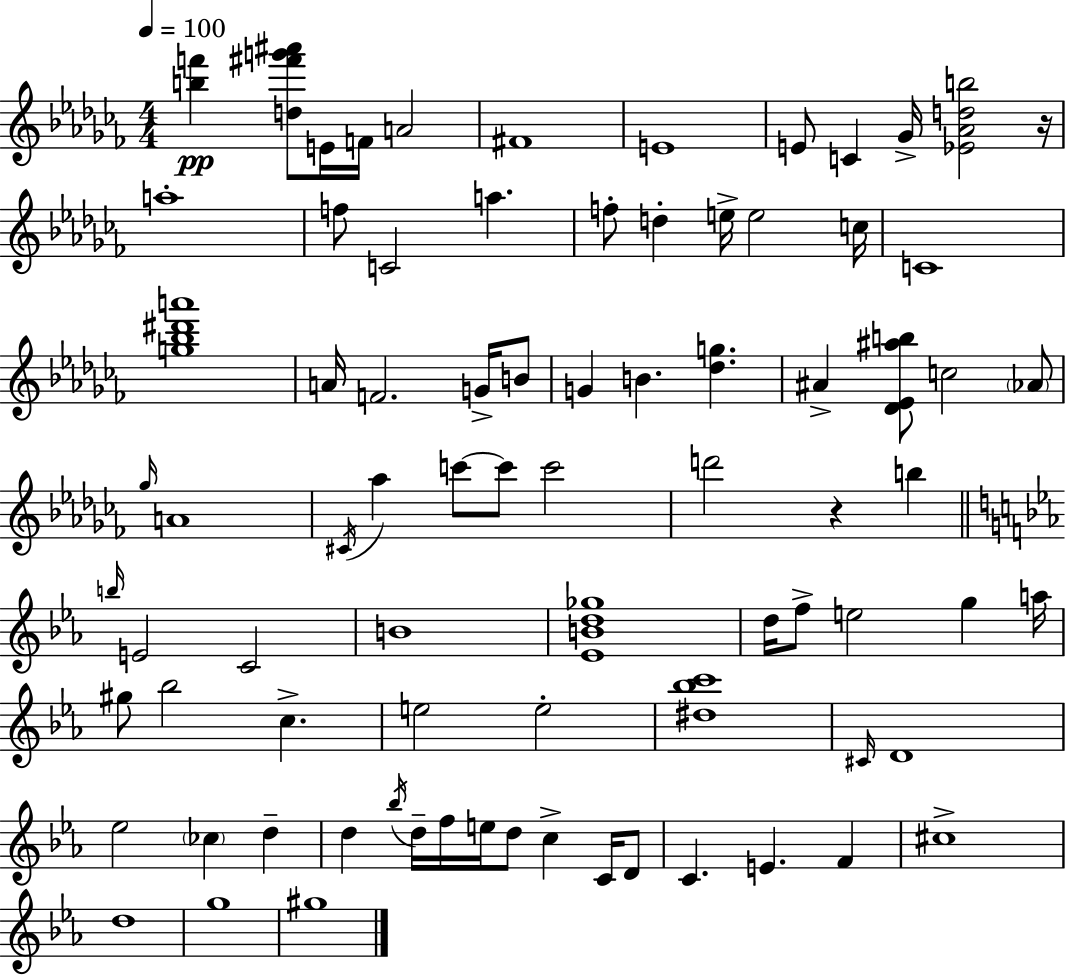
X:1
T:
M:4/4
L:1/8
Q:1/4=100
K:Abm
!pp![=b=f']2 [=d^f'=g'^a'] =E/2 =F/2 =A4 | ^F8 | =E8 | =E =C2 !accent!G/2 [_EA=d=b]4 z/2 |
.=a8 | =f =C4 =a3 | .=f .=d2 !accent!=e/2 =e4 =c/2 | =C8 |
[=gb^d'=a']8 | =A/2 =F6 !accent!=G/2 =B | =G2 =B3 [d=g]3 | !accent!^A2 [DE^a=b] =c4 _A |
{g/2} =A8 | {/^C/2} a2 =c'- =c' =c'4 | =d'4 z2 =b2 ||
K:Cm
{=b/2} =E4 C4 | =B8 | [E=Bd_g]8 | d/2 !accent!f =e4 g2 =a/2 |
^g b4 !accent!c3 | =e4 .=e4 | [^dbc']8 | {^C/2} D8 |
e4 _c2 !tenuto!d2 | d2 {/b/2} !tenuto!d/2 f/2 =e/2 d !accent!c2 C/2 D | C3 =E3 F2 | !accent!^c8 |
d8 | g8 | ^g8 |]